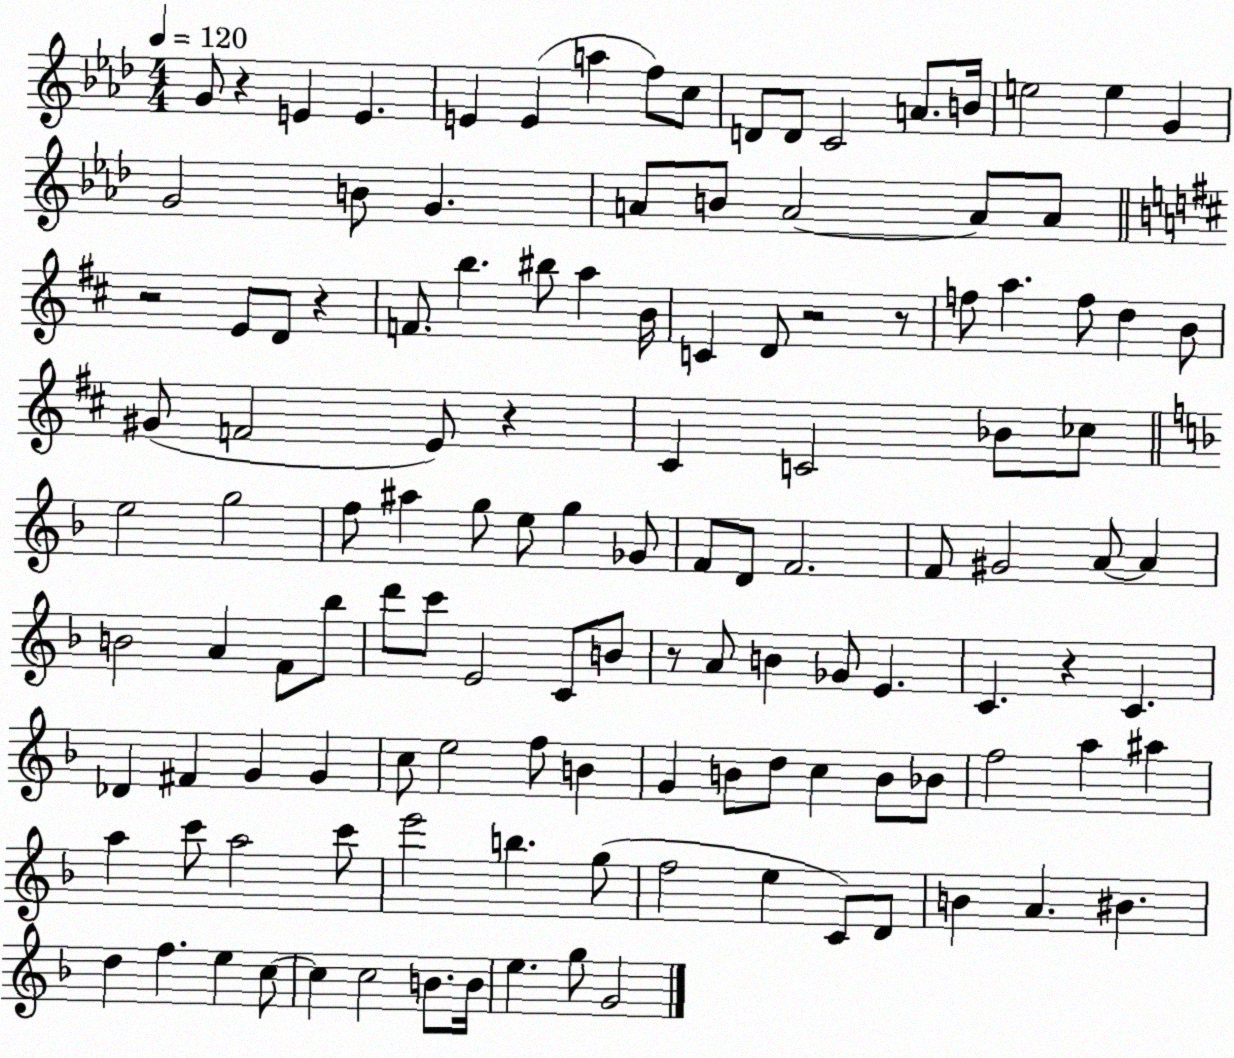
X:1
T:
M:4/4
L:1/8
Q:1/4=120
K:Ab
G z2 =E2 =E3 | =E2 (=E2 =a2 f) c | =D =D C4 =A3/2 =B/2 | =e4 =e2 G2 |
G4 =B G3 | =A =B =A4- =A =A ||
K:Bm
z4 E D z2 | =F3/2 b3 ^b a2 =B/2 | =C2 D z4 z | =f a3 =f d2 B |
(^G =F4 E) z2 | C2 =C4 _B _c ||
K:Dm
e4 g4 | f ^a2 g e g2 _G | F D F6 | F ^G4 A- A2 |
=B4 A2 F _b | d' c' E4 C =B | z A =B2 _G E3 | C3 z2 C3 |
_D2 ^F2 G2 G2 | c e4 f =B2 | G2 =B d c2 =B _B | f4 a2 ^a2 |
a2 c' a4 c' | e'4 =b3 (g | f4 e2 C) D | =B2 A3 ^B3 |
d2 f3 e2 c- | c2 c4 =B3/2 =B/2 | e3 g G4 |]